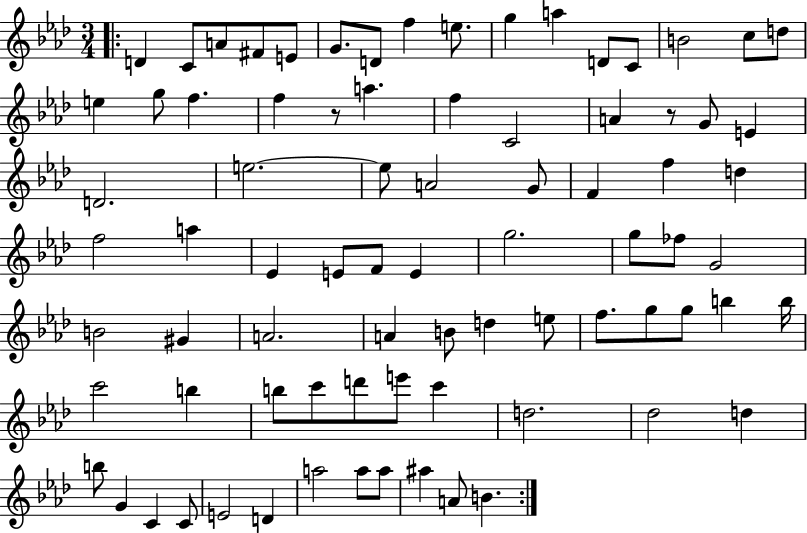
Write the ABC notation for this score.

X:1
T:
M:3/4
L:1/8
K:Ab
|: =D2 C =A ^F =E | G3/2 =D f2 =e3/2 | g2 =a2 =D C | =B4 c =d |
=e2 g f3 | f2 z =a3 | f2 C4 | =A2 z G =E2 |
=D6 | =e6- | =e =A4 G | F2 f2 =d2 |
f4 =a2 | E2 =E F =E2 | g6 | g _f G4 |
=B4 ^G2 | =A6 | =A2 =B =d2 =e | f3/2 g g =b2 =b/2 |
c'4 =b2 | =b c' =d' =e' c'2 | =d6 | d4 =d2 |
=b G2 C2 C | =E4 =D2 | =a4 =a =a | ^a2 =A =B3 :|